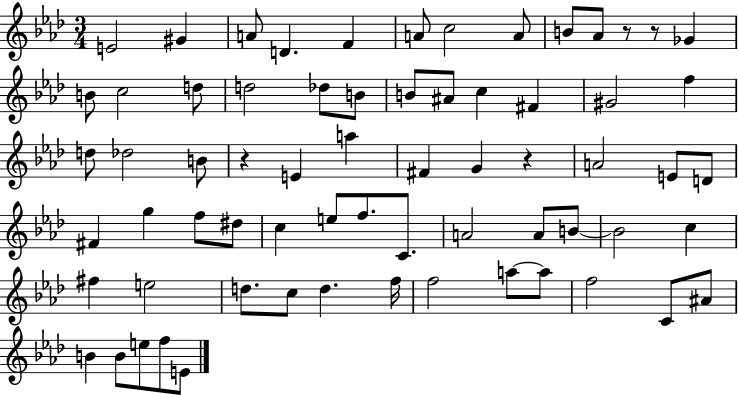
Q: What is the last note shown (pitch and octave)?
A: E4